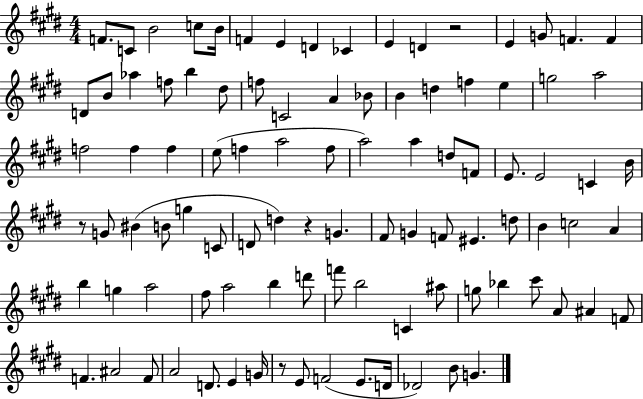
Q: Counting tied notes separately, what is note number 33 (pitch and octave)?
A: F5